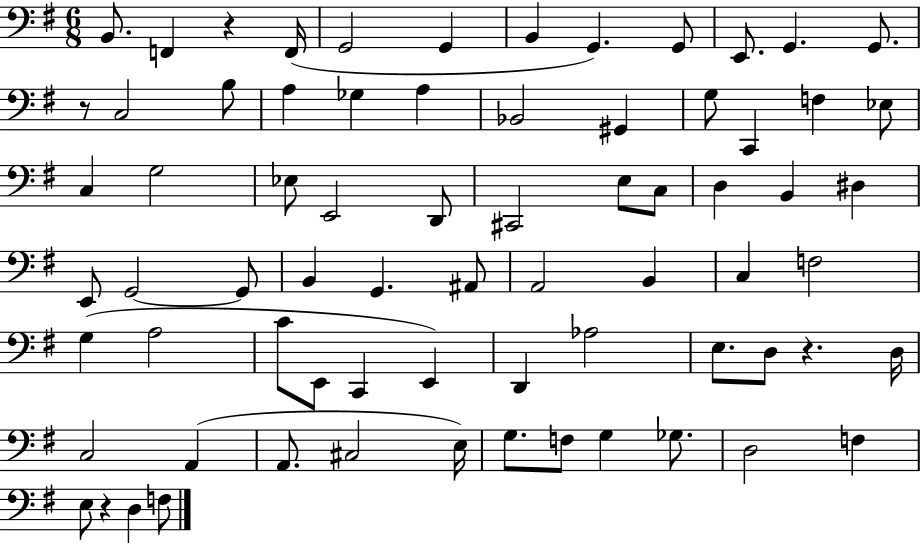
{
  \clef bass
  \numericTimeSignature
  \time 6/8
  \key g \major
  b,8. f,4 r4 f,16( | g,2 g,4 | b,4 g,4.) g,8 | e,8. g,4. g,8. | \break r8 c2 b8 | a4 ges4 a4 | bes,2 gis,4 | g8 c,4 f4 ees8 | \break c4 g2 | ees8 e,2 d,8 | cis,2 e8 c8 | d4 b,4 dis4 | \break e,8 g,2~ g,8 | b,4 g,4. ais,8 | a,2 b,4 | c4 f2 | \break g4( a2 | c'8 e,8 c,4 e,4) | d,4 aes2 | e8. d8 r4. d16 | \break c2 a,4( | a,8. cis2 e16) | g8. f8 g4 ges8. | d2 f4 | \break e8 r4 d4 f8 | \bar "|."
}